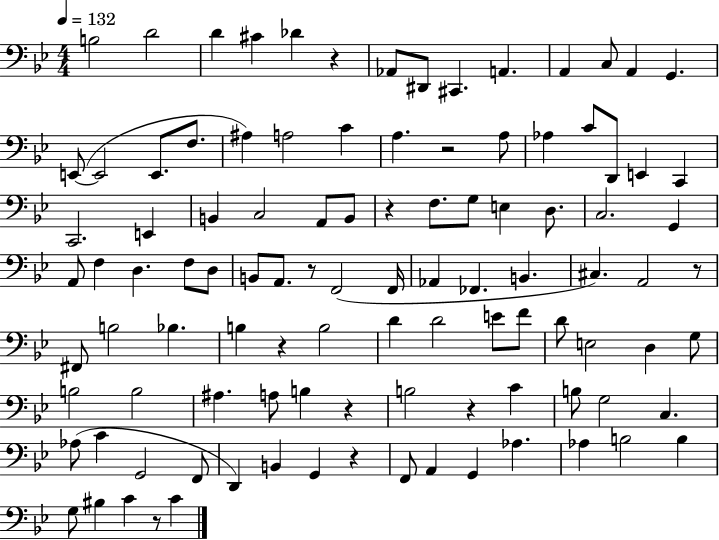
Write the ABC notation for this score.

X:1
T:
M:4/4
L:1/8
Q:1/4=132
K:Bb clef=bass
=B,4 D4 | D2 ^C2 _D2 z2 | _A,, ^D,, ^C,,3 =A,,3 | A,,2 C, A,,2 G,,3 |
(=E,,- =E,,4 =E,,3/2 F,3/2 | ^A,2) =A,4 C2 | A,3 z4 A, | _A,2 C D,, =E,,2 C,,2 |
C,,6 =E,,2 | =B,,2 C,4 A,, =B,, | z2 F,3/2 G, =E,2 D,3/2 | C,6 G,,2 |
A,, F,2 D,3 F, D, | =B,, A,,3/2 z (F,,4 F,,/2 | _A,,2 _F,,3 =B,,3 | ^C,3) A,,4 z |
^F,, =B,4 _B,3 | =B,2 z2 =B,4 | D2 D4 =E F | D =E,4 D,2 G, |
=B,4 =B,4 | ^A,3 =A, =B,2 z2 | =B,4 z2 C2 | =B, G,4 C,3 |
(_A, C2 G,,4 F,, | D,,2) =B,,2 G,,2 z2 | F,, A,,2 G,,2 _A,3 | _A,2 =B,4 =B,2 |
G, ^B,2 C2 z C2 |]